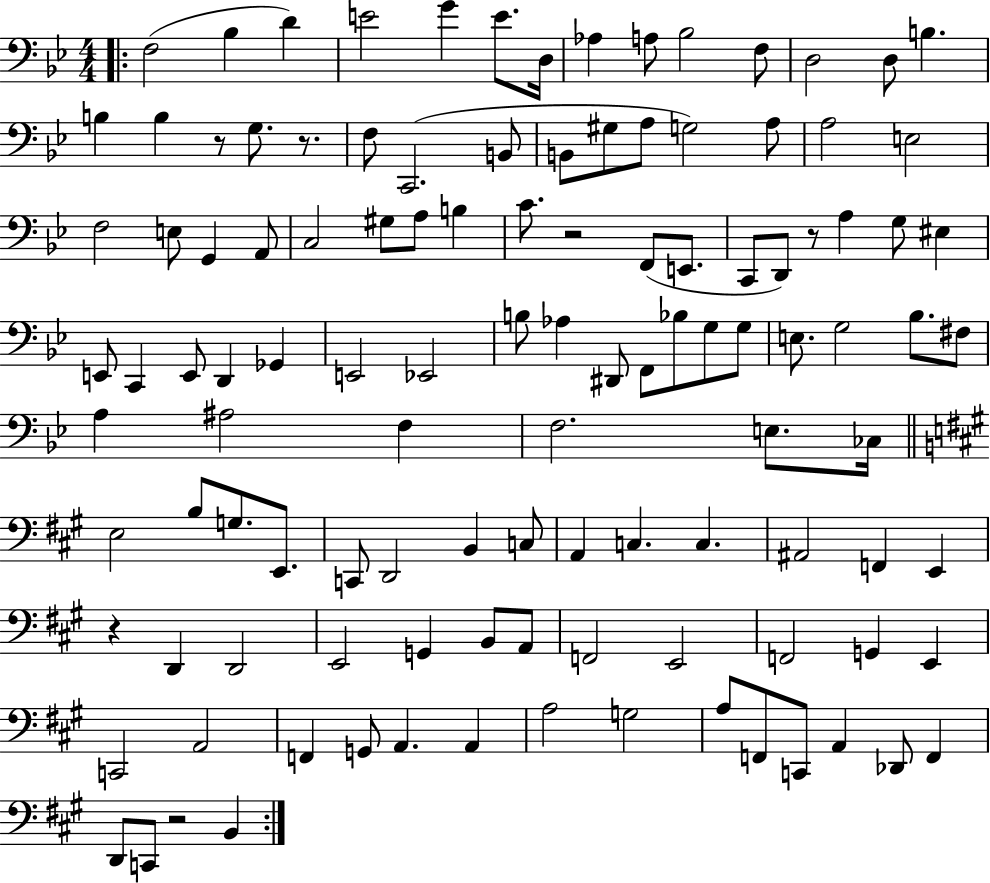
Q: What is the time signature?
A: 4/4